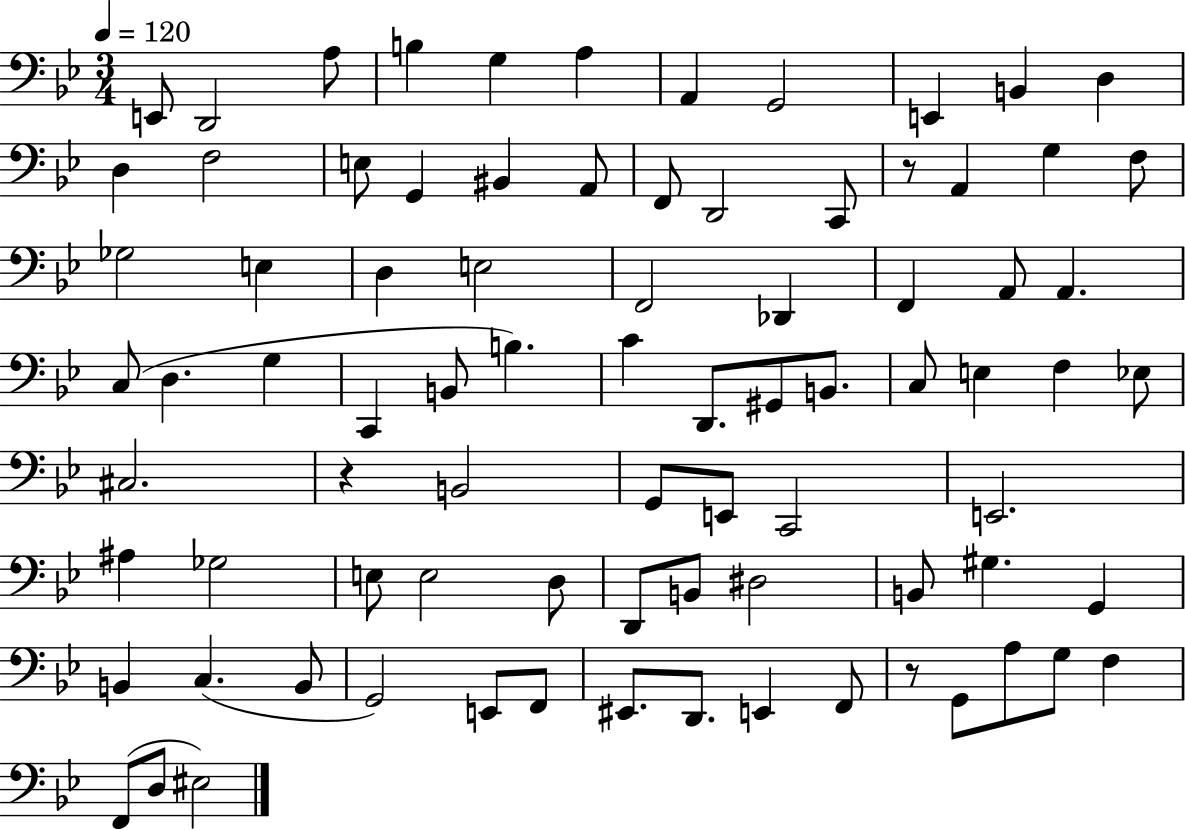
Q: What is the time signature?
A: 3/4